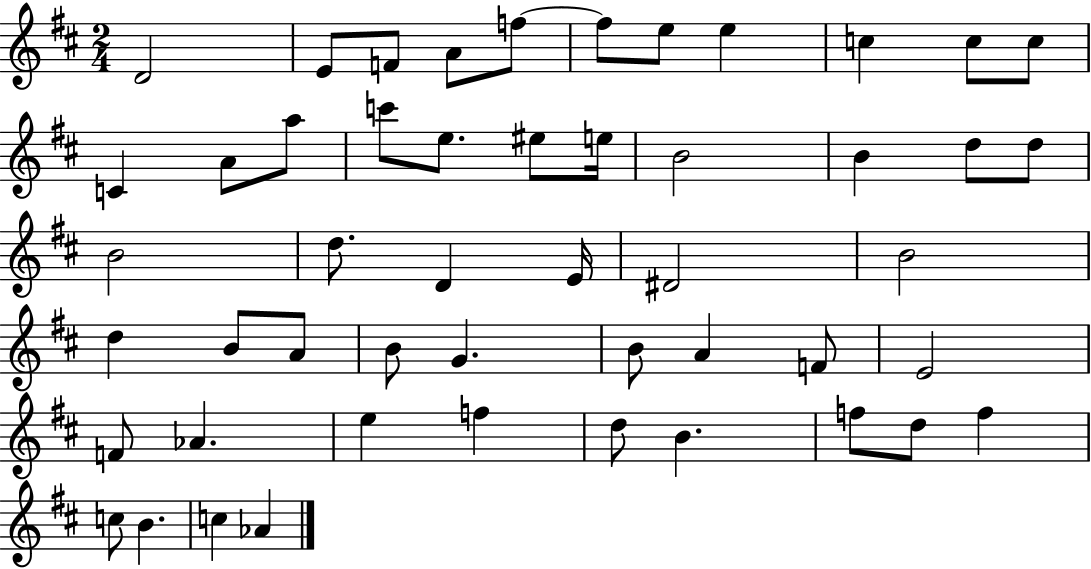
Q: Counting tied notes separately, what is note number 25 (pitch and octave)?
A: D4